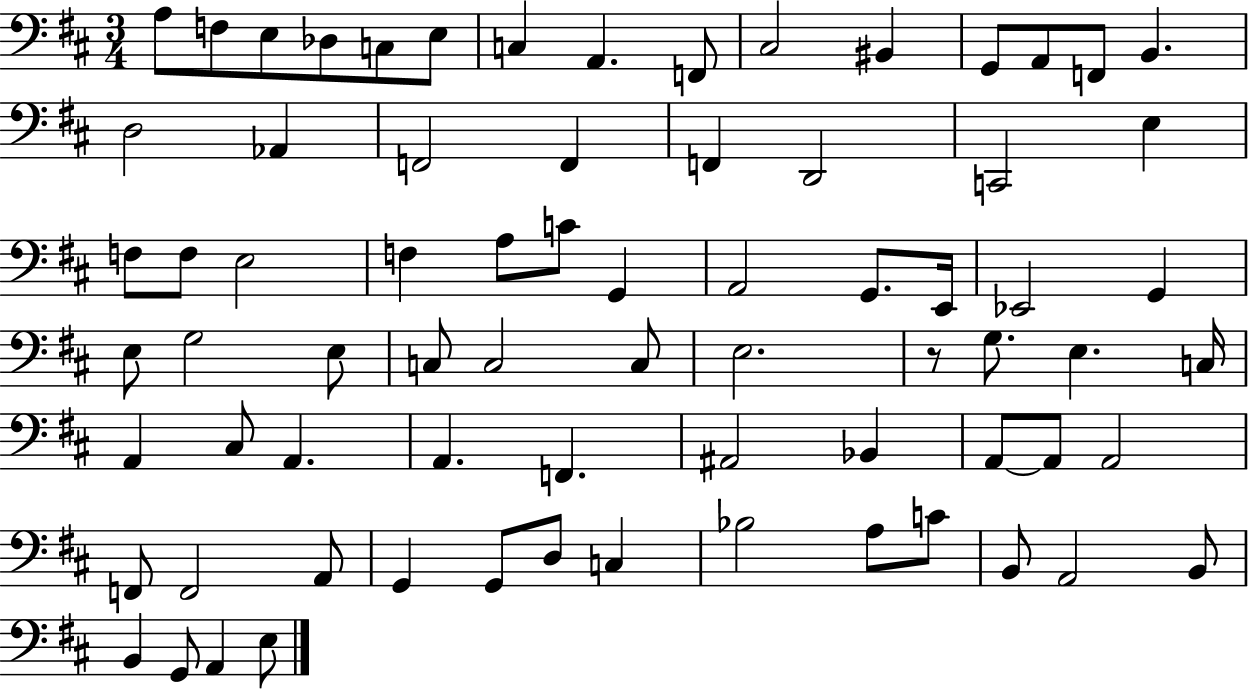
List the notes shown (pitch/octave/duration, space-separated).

A3/e F3/e E3/e Db3/e C3/e E3/e C3/q A2/q. F2/e C#3/h B#2/q G2/e A2/e F2/e B2/q. D3/h Ab2/q F2/h F2/q F2/q D2/h C2/h E3/q F3/e F3/e E3/h F3/q A3/e C4/e G2/q A2/h G2/e. E2/s Eb2/h G2/q E3/e G3/h E3/e C3/e C3/h C3/e E3/h. R/e G3/e. E3/q. C3/s A2/q C#3/e A2/q. A2/q. F2/q. A#2/h Bb2/q A2/e A2/e A2/h F2/e F2/h A2/e G2/q G2/e D3/e C3/q Bb3/h A3/e C4/e B2/e A2/h B2/e B2/q G2/e A2/q E3/e